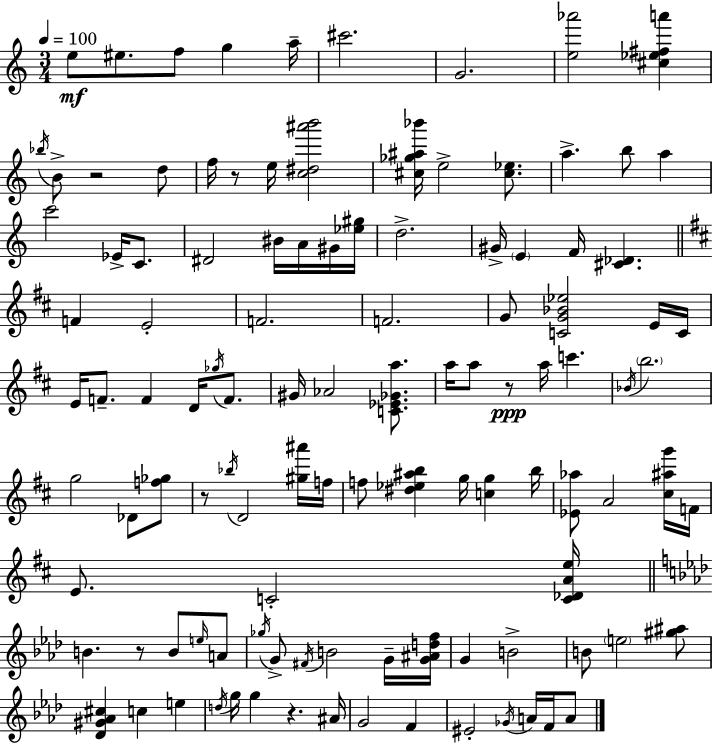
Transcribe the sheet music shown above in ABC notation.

X:1
T:
M:3/4
L:1/8
Q:1/4=100
K:C
!mf!e ^e3/2 f g2 !tenuto!a/2 | ^c'6 | G6 | [e_a']4 [^c_e^f=a']2 |
{/_b/2} !accent!=B z4 d | f/2 z e/2 [c^d^a'b']4 | [^c_g^a_b']/2 !accent!e4 [^c_e]3/2 | !accent!a3 b a2 |
c'4 !accent!_E/2 C3/2 | ^D4 ^B/2 A/2 ^G/2 [_e^g]/2 | !accent!d6 | !accent!^G/2 E2 F/2 [^C_D]3 ||
K:Bm
=F2 .E4 | =F6 | =F6 | G [=CG_B_e]4 =E/2 =C/2 |
E/2 !tenuto!=F3/2 =F2 D/2 {/_g/2} =F3/2 | ^G/2 _A4 [=C_E_G=a]3/2 | a/2 a !ppp!z a/2 =c'3 | {/_B/2} =b6 |
g4 _D [=f_g] | z {/_b/2} D4 [^g^a']/2 =f/2 | =f [^d_e^ab]2 g/2 [=cg]2 b/2 | [_E_a] =A4 [c^ag']/2 =F/2 |
E3/2 .=C4 [=C_DAe]/2 ||
K:Ab
=B3 z =B {=e/2} =A | {/_g/2} !accent!=G {/^F/2} =B4 !tenuto!=G/2 [=G^A=d=f]/2 | G2 !accent!=B4 | =B =e4 [^g^a] |
[D^GA^c]2 =c2 =e2 | {/=d/2} g/2 g2 z3 ^A/2 | G4 F2 | .^E4 {/_G/2} =A/2 F/2 =A |]